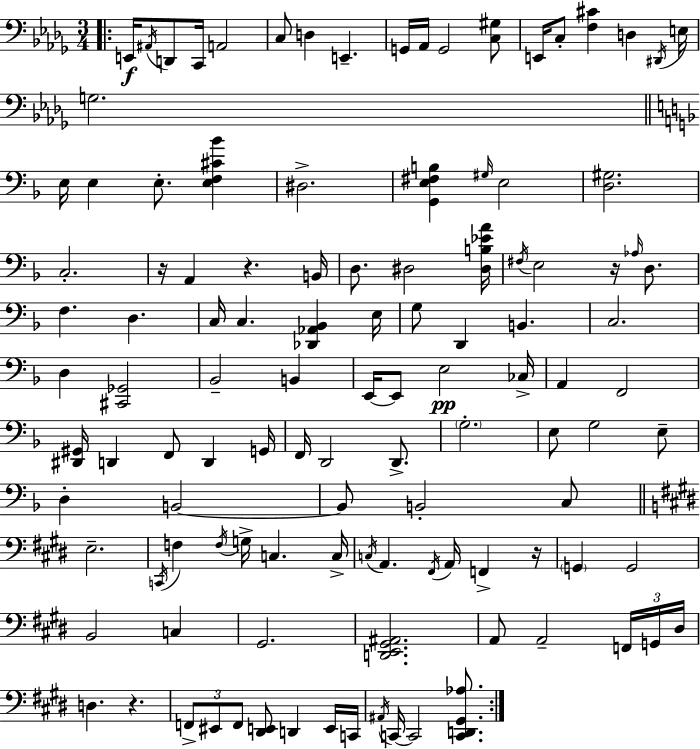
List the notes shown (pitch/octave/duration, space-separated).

E2/s {A#2/s} D2/e C2/s A2/h C3/e D3/q E2/q. G2/s Ab2/s G2/h [C3,G#3]/e E2/s C3/e [F3,C#4]/q D3/q {D#2/s} E3/s G3/h. E3/s E3/q E3/e. [E3,F3,C#4,Bb4]/q D#3/h. [G2,E3,F#3,B3]/q {G#3/s} E3/h [D3,G#3]/h. C3/h. R/s A2/q R/q. B2/s D3/e. D#3/h [D#3,B3,Eb4,A4]/s {F#3/s} E3/h R/s {Ab3/s} D3/e. F3/q. D3/q. C3/s C3/q. [Db2,Ab2,Bb2]/q E3/s G3/e D2/q B2/q. C3/h. D3/q [C#2,Gb2]/h Bb2/h B2/q E2/s E2/e E3/h Cb3/s A2/q F2/h [D#2,G#2]/s D2/q F2/e D2/q G2/s F2/s D2/h D2/e. G3/h. E3/e G3/h E3/e D3/q B2/h B2/e B2/h C3/e E3/h. {C2/s} F3/q {F3/s} G3/s C3/q. C3/s {C3/s} A2/q. {F#2/s} A2/s F2/q R/s G2/q G2/h B2/h C3/q G#2/h. [D2,E2,G#2,A#2]/h. A2/e A2/h 3(F2/s G2/s D#3/s) D3/q. R/q. 3(F2/e E#2/e F2/e) [D#2,E2]/e D2/q E2/s C2/s {A#2/s} C2/s C2/h [C2,D2,G#2,Ab3]/e.